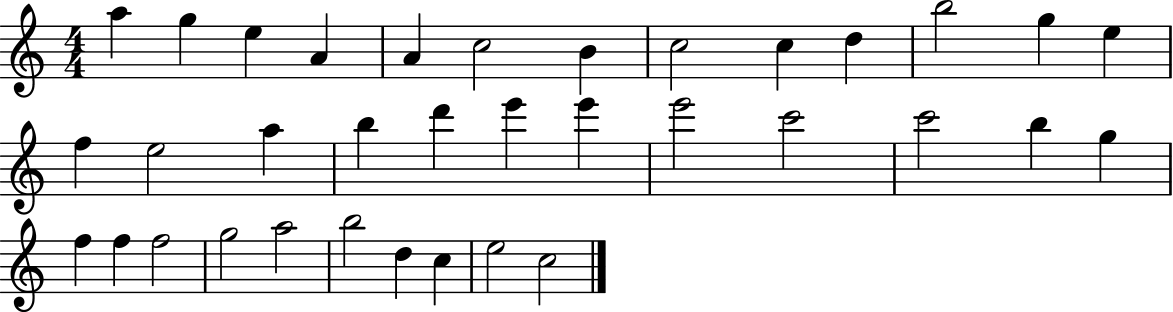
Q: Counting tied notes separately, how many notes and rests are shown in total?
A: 35